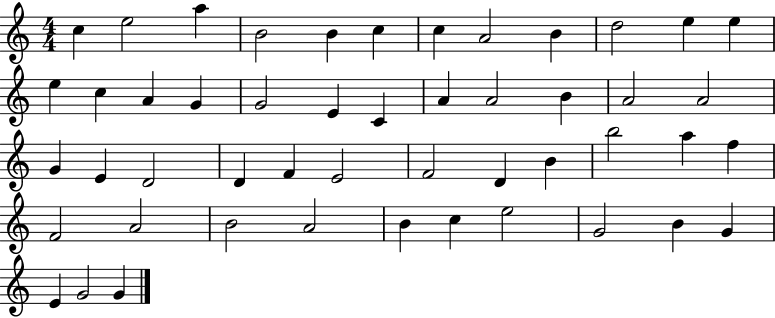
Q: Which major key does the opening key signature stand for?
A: C major